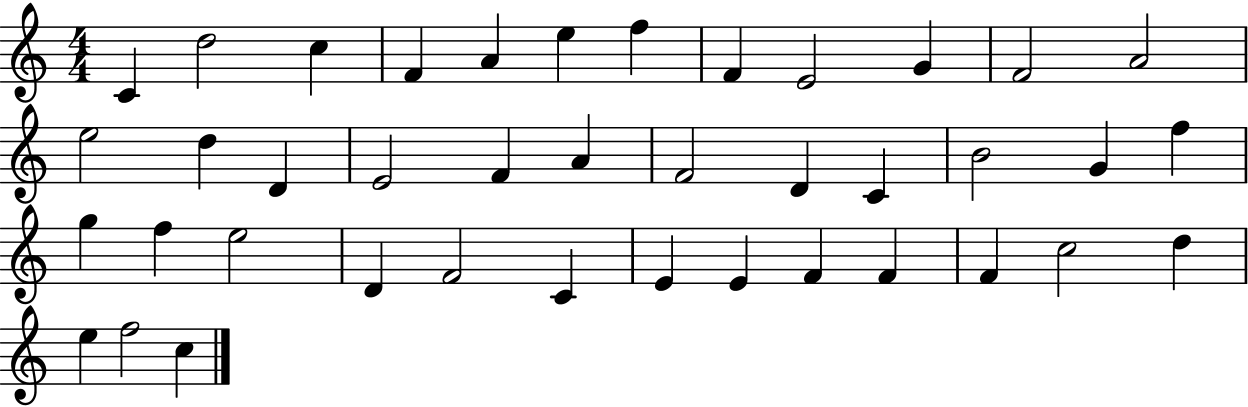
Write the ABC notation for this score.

X:1
T:
M:4/4
L:1/8
K:C
C2 d4 c2 | F2 A2 e2 f2 | F2 E4 G2 | F4 A4 |
e4 d2 D2 | E4 F2 A2 | F4 D2 C2 | B4 G2 f2 |
g2 f2 e4 | D2 F4 C2 | E2 E2 F2 F2 | F2 c4 d2 |
e2 f4 c2 |]